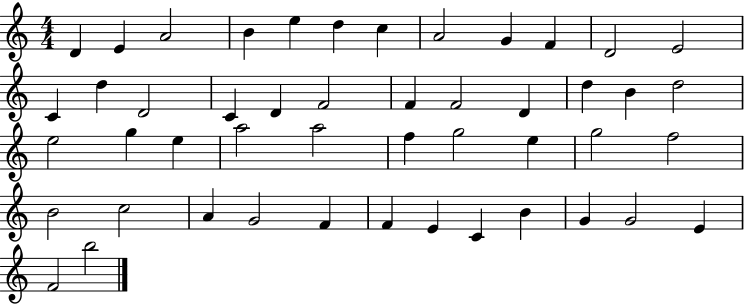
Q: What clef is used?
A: treble